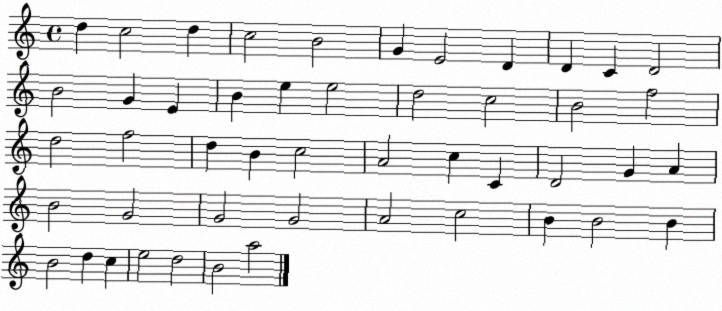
X:1
T:
M:C
L:1/8
K:C
d2 c4 d2 | c4 B4 | G2 E4 D2 | D2 C2 D4 |
B4 G2 E2 | B2 e2 e4 | d4 c4 | B4 f4 |
d4 f4 | d2 B2 c4 | A4 c2 C2 | D4 G2 A2 |
B4 G4 | G4 G4 | A4 c4 | B2 B4 B2 |
B4 d2 c2 | e4 d4 | B4 a4 |]